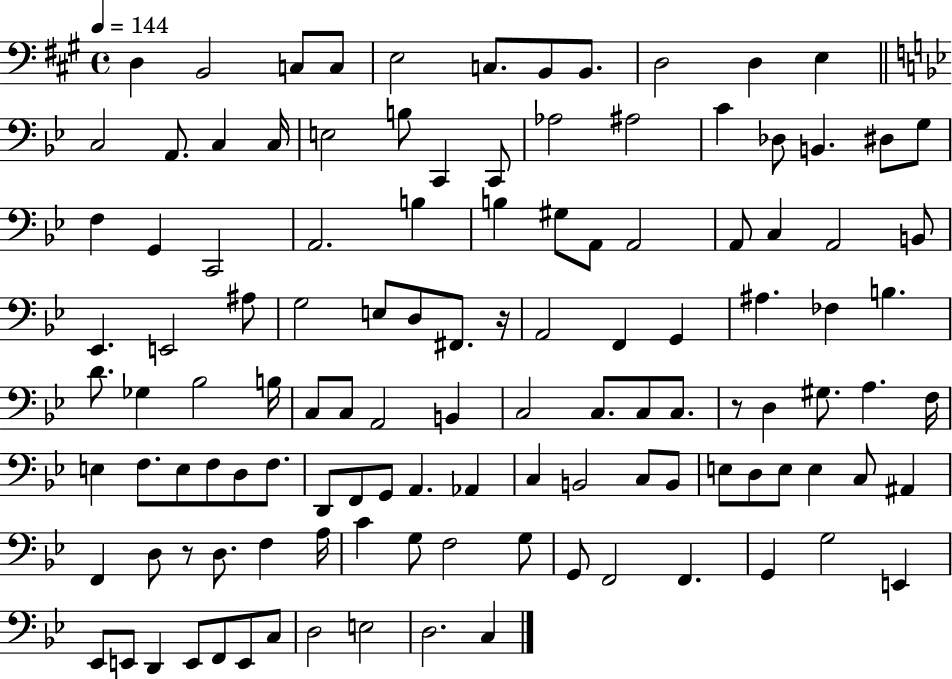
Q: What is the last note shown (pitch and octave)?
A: C3